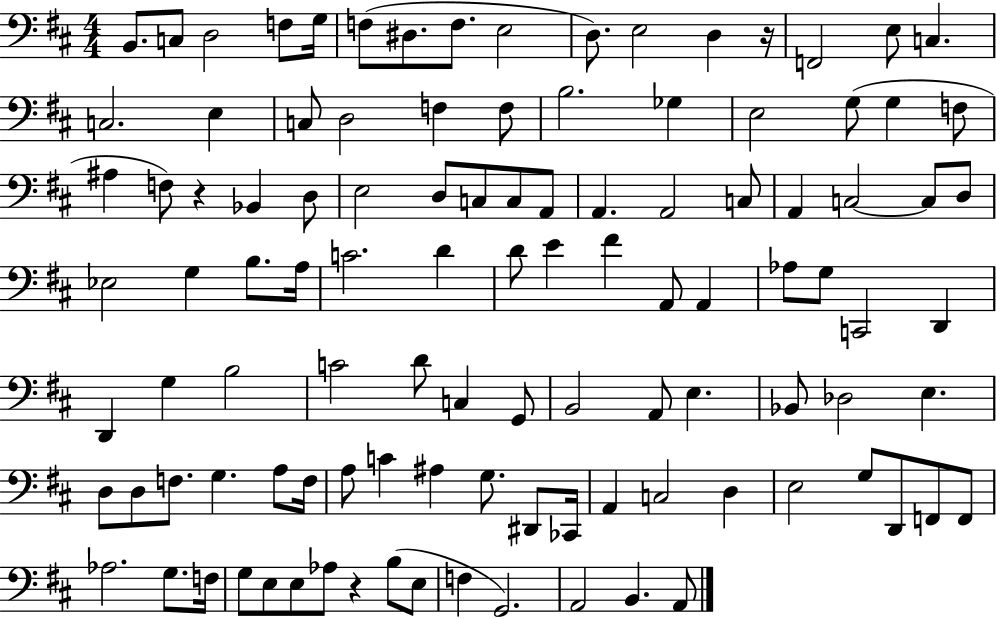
{
  \clef bass
  \numericTimeSignature
  \time 4/4
  \key d \major
  b,8. c8 d2 f8 g16 | f8( dis8. f8. e2 | d8.) e2 d4 r16 | f,2 e8 c4. | \break c2. e4 | c8 d2 f4 f8 | b2. ges4 | e2 g8( g4 f8 | \break ais4 f8) r4 bes,4 d8 | e2 d8 c8 c8 a,8 | a,4. a,2 c8 | a,4 c2~ c8 d8 | \break ees2 g4 b8. a16 | c'2. d'4 | d'8 e'4 fis'4 a,8 a,4 | aes8 g8 c,2 d,4 | \break d,4 g4 b2 | c'2 d'8 c4 g,8 | b,2 a,8 e4. | bes,8 des2 e4. | \break d8 d8 f8. g4. a8 f16 | a8 c'4 ais4 g8. dis,8 ces,16 | a,4 c2 d4 | e2 g8 d,8 f,8 f,8 | \break aes2. g8. f16 | g8 e8 e8 aes8 r4 b8( e8 | f4 g,2.) | a,2 b,4. a,8 | \break \bar "|."
}